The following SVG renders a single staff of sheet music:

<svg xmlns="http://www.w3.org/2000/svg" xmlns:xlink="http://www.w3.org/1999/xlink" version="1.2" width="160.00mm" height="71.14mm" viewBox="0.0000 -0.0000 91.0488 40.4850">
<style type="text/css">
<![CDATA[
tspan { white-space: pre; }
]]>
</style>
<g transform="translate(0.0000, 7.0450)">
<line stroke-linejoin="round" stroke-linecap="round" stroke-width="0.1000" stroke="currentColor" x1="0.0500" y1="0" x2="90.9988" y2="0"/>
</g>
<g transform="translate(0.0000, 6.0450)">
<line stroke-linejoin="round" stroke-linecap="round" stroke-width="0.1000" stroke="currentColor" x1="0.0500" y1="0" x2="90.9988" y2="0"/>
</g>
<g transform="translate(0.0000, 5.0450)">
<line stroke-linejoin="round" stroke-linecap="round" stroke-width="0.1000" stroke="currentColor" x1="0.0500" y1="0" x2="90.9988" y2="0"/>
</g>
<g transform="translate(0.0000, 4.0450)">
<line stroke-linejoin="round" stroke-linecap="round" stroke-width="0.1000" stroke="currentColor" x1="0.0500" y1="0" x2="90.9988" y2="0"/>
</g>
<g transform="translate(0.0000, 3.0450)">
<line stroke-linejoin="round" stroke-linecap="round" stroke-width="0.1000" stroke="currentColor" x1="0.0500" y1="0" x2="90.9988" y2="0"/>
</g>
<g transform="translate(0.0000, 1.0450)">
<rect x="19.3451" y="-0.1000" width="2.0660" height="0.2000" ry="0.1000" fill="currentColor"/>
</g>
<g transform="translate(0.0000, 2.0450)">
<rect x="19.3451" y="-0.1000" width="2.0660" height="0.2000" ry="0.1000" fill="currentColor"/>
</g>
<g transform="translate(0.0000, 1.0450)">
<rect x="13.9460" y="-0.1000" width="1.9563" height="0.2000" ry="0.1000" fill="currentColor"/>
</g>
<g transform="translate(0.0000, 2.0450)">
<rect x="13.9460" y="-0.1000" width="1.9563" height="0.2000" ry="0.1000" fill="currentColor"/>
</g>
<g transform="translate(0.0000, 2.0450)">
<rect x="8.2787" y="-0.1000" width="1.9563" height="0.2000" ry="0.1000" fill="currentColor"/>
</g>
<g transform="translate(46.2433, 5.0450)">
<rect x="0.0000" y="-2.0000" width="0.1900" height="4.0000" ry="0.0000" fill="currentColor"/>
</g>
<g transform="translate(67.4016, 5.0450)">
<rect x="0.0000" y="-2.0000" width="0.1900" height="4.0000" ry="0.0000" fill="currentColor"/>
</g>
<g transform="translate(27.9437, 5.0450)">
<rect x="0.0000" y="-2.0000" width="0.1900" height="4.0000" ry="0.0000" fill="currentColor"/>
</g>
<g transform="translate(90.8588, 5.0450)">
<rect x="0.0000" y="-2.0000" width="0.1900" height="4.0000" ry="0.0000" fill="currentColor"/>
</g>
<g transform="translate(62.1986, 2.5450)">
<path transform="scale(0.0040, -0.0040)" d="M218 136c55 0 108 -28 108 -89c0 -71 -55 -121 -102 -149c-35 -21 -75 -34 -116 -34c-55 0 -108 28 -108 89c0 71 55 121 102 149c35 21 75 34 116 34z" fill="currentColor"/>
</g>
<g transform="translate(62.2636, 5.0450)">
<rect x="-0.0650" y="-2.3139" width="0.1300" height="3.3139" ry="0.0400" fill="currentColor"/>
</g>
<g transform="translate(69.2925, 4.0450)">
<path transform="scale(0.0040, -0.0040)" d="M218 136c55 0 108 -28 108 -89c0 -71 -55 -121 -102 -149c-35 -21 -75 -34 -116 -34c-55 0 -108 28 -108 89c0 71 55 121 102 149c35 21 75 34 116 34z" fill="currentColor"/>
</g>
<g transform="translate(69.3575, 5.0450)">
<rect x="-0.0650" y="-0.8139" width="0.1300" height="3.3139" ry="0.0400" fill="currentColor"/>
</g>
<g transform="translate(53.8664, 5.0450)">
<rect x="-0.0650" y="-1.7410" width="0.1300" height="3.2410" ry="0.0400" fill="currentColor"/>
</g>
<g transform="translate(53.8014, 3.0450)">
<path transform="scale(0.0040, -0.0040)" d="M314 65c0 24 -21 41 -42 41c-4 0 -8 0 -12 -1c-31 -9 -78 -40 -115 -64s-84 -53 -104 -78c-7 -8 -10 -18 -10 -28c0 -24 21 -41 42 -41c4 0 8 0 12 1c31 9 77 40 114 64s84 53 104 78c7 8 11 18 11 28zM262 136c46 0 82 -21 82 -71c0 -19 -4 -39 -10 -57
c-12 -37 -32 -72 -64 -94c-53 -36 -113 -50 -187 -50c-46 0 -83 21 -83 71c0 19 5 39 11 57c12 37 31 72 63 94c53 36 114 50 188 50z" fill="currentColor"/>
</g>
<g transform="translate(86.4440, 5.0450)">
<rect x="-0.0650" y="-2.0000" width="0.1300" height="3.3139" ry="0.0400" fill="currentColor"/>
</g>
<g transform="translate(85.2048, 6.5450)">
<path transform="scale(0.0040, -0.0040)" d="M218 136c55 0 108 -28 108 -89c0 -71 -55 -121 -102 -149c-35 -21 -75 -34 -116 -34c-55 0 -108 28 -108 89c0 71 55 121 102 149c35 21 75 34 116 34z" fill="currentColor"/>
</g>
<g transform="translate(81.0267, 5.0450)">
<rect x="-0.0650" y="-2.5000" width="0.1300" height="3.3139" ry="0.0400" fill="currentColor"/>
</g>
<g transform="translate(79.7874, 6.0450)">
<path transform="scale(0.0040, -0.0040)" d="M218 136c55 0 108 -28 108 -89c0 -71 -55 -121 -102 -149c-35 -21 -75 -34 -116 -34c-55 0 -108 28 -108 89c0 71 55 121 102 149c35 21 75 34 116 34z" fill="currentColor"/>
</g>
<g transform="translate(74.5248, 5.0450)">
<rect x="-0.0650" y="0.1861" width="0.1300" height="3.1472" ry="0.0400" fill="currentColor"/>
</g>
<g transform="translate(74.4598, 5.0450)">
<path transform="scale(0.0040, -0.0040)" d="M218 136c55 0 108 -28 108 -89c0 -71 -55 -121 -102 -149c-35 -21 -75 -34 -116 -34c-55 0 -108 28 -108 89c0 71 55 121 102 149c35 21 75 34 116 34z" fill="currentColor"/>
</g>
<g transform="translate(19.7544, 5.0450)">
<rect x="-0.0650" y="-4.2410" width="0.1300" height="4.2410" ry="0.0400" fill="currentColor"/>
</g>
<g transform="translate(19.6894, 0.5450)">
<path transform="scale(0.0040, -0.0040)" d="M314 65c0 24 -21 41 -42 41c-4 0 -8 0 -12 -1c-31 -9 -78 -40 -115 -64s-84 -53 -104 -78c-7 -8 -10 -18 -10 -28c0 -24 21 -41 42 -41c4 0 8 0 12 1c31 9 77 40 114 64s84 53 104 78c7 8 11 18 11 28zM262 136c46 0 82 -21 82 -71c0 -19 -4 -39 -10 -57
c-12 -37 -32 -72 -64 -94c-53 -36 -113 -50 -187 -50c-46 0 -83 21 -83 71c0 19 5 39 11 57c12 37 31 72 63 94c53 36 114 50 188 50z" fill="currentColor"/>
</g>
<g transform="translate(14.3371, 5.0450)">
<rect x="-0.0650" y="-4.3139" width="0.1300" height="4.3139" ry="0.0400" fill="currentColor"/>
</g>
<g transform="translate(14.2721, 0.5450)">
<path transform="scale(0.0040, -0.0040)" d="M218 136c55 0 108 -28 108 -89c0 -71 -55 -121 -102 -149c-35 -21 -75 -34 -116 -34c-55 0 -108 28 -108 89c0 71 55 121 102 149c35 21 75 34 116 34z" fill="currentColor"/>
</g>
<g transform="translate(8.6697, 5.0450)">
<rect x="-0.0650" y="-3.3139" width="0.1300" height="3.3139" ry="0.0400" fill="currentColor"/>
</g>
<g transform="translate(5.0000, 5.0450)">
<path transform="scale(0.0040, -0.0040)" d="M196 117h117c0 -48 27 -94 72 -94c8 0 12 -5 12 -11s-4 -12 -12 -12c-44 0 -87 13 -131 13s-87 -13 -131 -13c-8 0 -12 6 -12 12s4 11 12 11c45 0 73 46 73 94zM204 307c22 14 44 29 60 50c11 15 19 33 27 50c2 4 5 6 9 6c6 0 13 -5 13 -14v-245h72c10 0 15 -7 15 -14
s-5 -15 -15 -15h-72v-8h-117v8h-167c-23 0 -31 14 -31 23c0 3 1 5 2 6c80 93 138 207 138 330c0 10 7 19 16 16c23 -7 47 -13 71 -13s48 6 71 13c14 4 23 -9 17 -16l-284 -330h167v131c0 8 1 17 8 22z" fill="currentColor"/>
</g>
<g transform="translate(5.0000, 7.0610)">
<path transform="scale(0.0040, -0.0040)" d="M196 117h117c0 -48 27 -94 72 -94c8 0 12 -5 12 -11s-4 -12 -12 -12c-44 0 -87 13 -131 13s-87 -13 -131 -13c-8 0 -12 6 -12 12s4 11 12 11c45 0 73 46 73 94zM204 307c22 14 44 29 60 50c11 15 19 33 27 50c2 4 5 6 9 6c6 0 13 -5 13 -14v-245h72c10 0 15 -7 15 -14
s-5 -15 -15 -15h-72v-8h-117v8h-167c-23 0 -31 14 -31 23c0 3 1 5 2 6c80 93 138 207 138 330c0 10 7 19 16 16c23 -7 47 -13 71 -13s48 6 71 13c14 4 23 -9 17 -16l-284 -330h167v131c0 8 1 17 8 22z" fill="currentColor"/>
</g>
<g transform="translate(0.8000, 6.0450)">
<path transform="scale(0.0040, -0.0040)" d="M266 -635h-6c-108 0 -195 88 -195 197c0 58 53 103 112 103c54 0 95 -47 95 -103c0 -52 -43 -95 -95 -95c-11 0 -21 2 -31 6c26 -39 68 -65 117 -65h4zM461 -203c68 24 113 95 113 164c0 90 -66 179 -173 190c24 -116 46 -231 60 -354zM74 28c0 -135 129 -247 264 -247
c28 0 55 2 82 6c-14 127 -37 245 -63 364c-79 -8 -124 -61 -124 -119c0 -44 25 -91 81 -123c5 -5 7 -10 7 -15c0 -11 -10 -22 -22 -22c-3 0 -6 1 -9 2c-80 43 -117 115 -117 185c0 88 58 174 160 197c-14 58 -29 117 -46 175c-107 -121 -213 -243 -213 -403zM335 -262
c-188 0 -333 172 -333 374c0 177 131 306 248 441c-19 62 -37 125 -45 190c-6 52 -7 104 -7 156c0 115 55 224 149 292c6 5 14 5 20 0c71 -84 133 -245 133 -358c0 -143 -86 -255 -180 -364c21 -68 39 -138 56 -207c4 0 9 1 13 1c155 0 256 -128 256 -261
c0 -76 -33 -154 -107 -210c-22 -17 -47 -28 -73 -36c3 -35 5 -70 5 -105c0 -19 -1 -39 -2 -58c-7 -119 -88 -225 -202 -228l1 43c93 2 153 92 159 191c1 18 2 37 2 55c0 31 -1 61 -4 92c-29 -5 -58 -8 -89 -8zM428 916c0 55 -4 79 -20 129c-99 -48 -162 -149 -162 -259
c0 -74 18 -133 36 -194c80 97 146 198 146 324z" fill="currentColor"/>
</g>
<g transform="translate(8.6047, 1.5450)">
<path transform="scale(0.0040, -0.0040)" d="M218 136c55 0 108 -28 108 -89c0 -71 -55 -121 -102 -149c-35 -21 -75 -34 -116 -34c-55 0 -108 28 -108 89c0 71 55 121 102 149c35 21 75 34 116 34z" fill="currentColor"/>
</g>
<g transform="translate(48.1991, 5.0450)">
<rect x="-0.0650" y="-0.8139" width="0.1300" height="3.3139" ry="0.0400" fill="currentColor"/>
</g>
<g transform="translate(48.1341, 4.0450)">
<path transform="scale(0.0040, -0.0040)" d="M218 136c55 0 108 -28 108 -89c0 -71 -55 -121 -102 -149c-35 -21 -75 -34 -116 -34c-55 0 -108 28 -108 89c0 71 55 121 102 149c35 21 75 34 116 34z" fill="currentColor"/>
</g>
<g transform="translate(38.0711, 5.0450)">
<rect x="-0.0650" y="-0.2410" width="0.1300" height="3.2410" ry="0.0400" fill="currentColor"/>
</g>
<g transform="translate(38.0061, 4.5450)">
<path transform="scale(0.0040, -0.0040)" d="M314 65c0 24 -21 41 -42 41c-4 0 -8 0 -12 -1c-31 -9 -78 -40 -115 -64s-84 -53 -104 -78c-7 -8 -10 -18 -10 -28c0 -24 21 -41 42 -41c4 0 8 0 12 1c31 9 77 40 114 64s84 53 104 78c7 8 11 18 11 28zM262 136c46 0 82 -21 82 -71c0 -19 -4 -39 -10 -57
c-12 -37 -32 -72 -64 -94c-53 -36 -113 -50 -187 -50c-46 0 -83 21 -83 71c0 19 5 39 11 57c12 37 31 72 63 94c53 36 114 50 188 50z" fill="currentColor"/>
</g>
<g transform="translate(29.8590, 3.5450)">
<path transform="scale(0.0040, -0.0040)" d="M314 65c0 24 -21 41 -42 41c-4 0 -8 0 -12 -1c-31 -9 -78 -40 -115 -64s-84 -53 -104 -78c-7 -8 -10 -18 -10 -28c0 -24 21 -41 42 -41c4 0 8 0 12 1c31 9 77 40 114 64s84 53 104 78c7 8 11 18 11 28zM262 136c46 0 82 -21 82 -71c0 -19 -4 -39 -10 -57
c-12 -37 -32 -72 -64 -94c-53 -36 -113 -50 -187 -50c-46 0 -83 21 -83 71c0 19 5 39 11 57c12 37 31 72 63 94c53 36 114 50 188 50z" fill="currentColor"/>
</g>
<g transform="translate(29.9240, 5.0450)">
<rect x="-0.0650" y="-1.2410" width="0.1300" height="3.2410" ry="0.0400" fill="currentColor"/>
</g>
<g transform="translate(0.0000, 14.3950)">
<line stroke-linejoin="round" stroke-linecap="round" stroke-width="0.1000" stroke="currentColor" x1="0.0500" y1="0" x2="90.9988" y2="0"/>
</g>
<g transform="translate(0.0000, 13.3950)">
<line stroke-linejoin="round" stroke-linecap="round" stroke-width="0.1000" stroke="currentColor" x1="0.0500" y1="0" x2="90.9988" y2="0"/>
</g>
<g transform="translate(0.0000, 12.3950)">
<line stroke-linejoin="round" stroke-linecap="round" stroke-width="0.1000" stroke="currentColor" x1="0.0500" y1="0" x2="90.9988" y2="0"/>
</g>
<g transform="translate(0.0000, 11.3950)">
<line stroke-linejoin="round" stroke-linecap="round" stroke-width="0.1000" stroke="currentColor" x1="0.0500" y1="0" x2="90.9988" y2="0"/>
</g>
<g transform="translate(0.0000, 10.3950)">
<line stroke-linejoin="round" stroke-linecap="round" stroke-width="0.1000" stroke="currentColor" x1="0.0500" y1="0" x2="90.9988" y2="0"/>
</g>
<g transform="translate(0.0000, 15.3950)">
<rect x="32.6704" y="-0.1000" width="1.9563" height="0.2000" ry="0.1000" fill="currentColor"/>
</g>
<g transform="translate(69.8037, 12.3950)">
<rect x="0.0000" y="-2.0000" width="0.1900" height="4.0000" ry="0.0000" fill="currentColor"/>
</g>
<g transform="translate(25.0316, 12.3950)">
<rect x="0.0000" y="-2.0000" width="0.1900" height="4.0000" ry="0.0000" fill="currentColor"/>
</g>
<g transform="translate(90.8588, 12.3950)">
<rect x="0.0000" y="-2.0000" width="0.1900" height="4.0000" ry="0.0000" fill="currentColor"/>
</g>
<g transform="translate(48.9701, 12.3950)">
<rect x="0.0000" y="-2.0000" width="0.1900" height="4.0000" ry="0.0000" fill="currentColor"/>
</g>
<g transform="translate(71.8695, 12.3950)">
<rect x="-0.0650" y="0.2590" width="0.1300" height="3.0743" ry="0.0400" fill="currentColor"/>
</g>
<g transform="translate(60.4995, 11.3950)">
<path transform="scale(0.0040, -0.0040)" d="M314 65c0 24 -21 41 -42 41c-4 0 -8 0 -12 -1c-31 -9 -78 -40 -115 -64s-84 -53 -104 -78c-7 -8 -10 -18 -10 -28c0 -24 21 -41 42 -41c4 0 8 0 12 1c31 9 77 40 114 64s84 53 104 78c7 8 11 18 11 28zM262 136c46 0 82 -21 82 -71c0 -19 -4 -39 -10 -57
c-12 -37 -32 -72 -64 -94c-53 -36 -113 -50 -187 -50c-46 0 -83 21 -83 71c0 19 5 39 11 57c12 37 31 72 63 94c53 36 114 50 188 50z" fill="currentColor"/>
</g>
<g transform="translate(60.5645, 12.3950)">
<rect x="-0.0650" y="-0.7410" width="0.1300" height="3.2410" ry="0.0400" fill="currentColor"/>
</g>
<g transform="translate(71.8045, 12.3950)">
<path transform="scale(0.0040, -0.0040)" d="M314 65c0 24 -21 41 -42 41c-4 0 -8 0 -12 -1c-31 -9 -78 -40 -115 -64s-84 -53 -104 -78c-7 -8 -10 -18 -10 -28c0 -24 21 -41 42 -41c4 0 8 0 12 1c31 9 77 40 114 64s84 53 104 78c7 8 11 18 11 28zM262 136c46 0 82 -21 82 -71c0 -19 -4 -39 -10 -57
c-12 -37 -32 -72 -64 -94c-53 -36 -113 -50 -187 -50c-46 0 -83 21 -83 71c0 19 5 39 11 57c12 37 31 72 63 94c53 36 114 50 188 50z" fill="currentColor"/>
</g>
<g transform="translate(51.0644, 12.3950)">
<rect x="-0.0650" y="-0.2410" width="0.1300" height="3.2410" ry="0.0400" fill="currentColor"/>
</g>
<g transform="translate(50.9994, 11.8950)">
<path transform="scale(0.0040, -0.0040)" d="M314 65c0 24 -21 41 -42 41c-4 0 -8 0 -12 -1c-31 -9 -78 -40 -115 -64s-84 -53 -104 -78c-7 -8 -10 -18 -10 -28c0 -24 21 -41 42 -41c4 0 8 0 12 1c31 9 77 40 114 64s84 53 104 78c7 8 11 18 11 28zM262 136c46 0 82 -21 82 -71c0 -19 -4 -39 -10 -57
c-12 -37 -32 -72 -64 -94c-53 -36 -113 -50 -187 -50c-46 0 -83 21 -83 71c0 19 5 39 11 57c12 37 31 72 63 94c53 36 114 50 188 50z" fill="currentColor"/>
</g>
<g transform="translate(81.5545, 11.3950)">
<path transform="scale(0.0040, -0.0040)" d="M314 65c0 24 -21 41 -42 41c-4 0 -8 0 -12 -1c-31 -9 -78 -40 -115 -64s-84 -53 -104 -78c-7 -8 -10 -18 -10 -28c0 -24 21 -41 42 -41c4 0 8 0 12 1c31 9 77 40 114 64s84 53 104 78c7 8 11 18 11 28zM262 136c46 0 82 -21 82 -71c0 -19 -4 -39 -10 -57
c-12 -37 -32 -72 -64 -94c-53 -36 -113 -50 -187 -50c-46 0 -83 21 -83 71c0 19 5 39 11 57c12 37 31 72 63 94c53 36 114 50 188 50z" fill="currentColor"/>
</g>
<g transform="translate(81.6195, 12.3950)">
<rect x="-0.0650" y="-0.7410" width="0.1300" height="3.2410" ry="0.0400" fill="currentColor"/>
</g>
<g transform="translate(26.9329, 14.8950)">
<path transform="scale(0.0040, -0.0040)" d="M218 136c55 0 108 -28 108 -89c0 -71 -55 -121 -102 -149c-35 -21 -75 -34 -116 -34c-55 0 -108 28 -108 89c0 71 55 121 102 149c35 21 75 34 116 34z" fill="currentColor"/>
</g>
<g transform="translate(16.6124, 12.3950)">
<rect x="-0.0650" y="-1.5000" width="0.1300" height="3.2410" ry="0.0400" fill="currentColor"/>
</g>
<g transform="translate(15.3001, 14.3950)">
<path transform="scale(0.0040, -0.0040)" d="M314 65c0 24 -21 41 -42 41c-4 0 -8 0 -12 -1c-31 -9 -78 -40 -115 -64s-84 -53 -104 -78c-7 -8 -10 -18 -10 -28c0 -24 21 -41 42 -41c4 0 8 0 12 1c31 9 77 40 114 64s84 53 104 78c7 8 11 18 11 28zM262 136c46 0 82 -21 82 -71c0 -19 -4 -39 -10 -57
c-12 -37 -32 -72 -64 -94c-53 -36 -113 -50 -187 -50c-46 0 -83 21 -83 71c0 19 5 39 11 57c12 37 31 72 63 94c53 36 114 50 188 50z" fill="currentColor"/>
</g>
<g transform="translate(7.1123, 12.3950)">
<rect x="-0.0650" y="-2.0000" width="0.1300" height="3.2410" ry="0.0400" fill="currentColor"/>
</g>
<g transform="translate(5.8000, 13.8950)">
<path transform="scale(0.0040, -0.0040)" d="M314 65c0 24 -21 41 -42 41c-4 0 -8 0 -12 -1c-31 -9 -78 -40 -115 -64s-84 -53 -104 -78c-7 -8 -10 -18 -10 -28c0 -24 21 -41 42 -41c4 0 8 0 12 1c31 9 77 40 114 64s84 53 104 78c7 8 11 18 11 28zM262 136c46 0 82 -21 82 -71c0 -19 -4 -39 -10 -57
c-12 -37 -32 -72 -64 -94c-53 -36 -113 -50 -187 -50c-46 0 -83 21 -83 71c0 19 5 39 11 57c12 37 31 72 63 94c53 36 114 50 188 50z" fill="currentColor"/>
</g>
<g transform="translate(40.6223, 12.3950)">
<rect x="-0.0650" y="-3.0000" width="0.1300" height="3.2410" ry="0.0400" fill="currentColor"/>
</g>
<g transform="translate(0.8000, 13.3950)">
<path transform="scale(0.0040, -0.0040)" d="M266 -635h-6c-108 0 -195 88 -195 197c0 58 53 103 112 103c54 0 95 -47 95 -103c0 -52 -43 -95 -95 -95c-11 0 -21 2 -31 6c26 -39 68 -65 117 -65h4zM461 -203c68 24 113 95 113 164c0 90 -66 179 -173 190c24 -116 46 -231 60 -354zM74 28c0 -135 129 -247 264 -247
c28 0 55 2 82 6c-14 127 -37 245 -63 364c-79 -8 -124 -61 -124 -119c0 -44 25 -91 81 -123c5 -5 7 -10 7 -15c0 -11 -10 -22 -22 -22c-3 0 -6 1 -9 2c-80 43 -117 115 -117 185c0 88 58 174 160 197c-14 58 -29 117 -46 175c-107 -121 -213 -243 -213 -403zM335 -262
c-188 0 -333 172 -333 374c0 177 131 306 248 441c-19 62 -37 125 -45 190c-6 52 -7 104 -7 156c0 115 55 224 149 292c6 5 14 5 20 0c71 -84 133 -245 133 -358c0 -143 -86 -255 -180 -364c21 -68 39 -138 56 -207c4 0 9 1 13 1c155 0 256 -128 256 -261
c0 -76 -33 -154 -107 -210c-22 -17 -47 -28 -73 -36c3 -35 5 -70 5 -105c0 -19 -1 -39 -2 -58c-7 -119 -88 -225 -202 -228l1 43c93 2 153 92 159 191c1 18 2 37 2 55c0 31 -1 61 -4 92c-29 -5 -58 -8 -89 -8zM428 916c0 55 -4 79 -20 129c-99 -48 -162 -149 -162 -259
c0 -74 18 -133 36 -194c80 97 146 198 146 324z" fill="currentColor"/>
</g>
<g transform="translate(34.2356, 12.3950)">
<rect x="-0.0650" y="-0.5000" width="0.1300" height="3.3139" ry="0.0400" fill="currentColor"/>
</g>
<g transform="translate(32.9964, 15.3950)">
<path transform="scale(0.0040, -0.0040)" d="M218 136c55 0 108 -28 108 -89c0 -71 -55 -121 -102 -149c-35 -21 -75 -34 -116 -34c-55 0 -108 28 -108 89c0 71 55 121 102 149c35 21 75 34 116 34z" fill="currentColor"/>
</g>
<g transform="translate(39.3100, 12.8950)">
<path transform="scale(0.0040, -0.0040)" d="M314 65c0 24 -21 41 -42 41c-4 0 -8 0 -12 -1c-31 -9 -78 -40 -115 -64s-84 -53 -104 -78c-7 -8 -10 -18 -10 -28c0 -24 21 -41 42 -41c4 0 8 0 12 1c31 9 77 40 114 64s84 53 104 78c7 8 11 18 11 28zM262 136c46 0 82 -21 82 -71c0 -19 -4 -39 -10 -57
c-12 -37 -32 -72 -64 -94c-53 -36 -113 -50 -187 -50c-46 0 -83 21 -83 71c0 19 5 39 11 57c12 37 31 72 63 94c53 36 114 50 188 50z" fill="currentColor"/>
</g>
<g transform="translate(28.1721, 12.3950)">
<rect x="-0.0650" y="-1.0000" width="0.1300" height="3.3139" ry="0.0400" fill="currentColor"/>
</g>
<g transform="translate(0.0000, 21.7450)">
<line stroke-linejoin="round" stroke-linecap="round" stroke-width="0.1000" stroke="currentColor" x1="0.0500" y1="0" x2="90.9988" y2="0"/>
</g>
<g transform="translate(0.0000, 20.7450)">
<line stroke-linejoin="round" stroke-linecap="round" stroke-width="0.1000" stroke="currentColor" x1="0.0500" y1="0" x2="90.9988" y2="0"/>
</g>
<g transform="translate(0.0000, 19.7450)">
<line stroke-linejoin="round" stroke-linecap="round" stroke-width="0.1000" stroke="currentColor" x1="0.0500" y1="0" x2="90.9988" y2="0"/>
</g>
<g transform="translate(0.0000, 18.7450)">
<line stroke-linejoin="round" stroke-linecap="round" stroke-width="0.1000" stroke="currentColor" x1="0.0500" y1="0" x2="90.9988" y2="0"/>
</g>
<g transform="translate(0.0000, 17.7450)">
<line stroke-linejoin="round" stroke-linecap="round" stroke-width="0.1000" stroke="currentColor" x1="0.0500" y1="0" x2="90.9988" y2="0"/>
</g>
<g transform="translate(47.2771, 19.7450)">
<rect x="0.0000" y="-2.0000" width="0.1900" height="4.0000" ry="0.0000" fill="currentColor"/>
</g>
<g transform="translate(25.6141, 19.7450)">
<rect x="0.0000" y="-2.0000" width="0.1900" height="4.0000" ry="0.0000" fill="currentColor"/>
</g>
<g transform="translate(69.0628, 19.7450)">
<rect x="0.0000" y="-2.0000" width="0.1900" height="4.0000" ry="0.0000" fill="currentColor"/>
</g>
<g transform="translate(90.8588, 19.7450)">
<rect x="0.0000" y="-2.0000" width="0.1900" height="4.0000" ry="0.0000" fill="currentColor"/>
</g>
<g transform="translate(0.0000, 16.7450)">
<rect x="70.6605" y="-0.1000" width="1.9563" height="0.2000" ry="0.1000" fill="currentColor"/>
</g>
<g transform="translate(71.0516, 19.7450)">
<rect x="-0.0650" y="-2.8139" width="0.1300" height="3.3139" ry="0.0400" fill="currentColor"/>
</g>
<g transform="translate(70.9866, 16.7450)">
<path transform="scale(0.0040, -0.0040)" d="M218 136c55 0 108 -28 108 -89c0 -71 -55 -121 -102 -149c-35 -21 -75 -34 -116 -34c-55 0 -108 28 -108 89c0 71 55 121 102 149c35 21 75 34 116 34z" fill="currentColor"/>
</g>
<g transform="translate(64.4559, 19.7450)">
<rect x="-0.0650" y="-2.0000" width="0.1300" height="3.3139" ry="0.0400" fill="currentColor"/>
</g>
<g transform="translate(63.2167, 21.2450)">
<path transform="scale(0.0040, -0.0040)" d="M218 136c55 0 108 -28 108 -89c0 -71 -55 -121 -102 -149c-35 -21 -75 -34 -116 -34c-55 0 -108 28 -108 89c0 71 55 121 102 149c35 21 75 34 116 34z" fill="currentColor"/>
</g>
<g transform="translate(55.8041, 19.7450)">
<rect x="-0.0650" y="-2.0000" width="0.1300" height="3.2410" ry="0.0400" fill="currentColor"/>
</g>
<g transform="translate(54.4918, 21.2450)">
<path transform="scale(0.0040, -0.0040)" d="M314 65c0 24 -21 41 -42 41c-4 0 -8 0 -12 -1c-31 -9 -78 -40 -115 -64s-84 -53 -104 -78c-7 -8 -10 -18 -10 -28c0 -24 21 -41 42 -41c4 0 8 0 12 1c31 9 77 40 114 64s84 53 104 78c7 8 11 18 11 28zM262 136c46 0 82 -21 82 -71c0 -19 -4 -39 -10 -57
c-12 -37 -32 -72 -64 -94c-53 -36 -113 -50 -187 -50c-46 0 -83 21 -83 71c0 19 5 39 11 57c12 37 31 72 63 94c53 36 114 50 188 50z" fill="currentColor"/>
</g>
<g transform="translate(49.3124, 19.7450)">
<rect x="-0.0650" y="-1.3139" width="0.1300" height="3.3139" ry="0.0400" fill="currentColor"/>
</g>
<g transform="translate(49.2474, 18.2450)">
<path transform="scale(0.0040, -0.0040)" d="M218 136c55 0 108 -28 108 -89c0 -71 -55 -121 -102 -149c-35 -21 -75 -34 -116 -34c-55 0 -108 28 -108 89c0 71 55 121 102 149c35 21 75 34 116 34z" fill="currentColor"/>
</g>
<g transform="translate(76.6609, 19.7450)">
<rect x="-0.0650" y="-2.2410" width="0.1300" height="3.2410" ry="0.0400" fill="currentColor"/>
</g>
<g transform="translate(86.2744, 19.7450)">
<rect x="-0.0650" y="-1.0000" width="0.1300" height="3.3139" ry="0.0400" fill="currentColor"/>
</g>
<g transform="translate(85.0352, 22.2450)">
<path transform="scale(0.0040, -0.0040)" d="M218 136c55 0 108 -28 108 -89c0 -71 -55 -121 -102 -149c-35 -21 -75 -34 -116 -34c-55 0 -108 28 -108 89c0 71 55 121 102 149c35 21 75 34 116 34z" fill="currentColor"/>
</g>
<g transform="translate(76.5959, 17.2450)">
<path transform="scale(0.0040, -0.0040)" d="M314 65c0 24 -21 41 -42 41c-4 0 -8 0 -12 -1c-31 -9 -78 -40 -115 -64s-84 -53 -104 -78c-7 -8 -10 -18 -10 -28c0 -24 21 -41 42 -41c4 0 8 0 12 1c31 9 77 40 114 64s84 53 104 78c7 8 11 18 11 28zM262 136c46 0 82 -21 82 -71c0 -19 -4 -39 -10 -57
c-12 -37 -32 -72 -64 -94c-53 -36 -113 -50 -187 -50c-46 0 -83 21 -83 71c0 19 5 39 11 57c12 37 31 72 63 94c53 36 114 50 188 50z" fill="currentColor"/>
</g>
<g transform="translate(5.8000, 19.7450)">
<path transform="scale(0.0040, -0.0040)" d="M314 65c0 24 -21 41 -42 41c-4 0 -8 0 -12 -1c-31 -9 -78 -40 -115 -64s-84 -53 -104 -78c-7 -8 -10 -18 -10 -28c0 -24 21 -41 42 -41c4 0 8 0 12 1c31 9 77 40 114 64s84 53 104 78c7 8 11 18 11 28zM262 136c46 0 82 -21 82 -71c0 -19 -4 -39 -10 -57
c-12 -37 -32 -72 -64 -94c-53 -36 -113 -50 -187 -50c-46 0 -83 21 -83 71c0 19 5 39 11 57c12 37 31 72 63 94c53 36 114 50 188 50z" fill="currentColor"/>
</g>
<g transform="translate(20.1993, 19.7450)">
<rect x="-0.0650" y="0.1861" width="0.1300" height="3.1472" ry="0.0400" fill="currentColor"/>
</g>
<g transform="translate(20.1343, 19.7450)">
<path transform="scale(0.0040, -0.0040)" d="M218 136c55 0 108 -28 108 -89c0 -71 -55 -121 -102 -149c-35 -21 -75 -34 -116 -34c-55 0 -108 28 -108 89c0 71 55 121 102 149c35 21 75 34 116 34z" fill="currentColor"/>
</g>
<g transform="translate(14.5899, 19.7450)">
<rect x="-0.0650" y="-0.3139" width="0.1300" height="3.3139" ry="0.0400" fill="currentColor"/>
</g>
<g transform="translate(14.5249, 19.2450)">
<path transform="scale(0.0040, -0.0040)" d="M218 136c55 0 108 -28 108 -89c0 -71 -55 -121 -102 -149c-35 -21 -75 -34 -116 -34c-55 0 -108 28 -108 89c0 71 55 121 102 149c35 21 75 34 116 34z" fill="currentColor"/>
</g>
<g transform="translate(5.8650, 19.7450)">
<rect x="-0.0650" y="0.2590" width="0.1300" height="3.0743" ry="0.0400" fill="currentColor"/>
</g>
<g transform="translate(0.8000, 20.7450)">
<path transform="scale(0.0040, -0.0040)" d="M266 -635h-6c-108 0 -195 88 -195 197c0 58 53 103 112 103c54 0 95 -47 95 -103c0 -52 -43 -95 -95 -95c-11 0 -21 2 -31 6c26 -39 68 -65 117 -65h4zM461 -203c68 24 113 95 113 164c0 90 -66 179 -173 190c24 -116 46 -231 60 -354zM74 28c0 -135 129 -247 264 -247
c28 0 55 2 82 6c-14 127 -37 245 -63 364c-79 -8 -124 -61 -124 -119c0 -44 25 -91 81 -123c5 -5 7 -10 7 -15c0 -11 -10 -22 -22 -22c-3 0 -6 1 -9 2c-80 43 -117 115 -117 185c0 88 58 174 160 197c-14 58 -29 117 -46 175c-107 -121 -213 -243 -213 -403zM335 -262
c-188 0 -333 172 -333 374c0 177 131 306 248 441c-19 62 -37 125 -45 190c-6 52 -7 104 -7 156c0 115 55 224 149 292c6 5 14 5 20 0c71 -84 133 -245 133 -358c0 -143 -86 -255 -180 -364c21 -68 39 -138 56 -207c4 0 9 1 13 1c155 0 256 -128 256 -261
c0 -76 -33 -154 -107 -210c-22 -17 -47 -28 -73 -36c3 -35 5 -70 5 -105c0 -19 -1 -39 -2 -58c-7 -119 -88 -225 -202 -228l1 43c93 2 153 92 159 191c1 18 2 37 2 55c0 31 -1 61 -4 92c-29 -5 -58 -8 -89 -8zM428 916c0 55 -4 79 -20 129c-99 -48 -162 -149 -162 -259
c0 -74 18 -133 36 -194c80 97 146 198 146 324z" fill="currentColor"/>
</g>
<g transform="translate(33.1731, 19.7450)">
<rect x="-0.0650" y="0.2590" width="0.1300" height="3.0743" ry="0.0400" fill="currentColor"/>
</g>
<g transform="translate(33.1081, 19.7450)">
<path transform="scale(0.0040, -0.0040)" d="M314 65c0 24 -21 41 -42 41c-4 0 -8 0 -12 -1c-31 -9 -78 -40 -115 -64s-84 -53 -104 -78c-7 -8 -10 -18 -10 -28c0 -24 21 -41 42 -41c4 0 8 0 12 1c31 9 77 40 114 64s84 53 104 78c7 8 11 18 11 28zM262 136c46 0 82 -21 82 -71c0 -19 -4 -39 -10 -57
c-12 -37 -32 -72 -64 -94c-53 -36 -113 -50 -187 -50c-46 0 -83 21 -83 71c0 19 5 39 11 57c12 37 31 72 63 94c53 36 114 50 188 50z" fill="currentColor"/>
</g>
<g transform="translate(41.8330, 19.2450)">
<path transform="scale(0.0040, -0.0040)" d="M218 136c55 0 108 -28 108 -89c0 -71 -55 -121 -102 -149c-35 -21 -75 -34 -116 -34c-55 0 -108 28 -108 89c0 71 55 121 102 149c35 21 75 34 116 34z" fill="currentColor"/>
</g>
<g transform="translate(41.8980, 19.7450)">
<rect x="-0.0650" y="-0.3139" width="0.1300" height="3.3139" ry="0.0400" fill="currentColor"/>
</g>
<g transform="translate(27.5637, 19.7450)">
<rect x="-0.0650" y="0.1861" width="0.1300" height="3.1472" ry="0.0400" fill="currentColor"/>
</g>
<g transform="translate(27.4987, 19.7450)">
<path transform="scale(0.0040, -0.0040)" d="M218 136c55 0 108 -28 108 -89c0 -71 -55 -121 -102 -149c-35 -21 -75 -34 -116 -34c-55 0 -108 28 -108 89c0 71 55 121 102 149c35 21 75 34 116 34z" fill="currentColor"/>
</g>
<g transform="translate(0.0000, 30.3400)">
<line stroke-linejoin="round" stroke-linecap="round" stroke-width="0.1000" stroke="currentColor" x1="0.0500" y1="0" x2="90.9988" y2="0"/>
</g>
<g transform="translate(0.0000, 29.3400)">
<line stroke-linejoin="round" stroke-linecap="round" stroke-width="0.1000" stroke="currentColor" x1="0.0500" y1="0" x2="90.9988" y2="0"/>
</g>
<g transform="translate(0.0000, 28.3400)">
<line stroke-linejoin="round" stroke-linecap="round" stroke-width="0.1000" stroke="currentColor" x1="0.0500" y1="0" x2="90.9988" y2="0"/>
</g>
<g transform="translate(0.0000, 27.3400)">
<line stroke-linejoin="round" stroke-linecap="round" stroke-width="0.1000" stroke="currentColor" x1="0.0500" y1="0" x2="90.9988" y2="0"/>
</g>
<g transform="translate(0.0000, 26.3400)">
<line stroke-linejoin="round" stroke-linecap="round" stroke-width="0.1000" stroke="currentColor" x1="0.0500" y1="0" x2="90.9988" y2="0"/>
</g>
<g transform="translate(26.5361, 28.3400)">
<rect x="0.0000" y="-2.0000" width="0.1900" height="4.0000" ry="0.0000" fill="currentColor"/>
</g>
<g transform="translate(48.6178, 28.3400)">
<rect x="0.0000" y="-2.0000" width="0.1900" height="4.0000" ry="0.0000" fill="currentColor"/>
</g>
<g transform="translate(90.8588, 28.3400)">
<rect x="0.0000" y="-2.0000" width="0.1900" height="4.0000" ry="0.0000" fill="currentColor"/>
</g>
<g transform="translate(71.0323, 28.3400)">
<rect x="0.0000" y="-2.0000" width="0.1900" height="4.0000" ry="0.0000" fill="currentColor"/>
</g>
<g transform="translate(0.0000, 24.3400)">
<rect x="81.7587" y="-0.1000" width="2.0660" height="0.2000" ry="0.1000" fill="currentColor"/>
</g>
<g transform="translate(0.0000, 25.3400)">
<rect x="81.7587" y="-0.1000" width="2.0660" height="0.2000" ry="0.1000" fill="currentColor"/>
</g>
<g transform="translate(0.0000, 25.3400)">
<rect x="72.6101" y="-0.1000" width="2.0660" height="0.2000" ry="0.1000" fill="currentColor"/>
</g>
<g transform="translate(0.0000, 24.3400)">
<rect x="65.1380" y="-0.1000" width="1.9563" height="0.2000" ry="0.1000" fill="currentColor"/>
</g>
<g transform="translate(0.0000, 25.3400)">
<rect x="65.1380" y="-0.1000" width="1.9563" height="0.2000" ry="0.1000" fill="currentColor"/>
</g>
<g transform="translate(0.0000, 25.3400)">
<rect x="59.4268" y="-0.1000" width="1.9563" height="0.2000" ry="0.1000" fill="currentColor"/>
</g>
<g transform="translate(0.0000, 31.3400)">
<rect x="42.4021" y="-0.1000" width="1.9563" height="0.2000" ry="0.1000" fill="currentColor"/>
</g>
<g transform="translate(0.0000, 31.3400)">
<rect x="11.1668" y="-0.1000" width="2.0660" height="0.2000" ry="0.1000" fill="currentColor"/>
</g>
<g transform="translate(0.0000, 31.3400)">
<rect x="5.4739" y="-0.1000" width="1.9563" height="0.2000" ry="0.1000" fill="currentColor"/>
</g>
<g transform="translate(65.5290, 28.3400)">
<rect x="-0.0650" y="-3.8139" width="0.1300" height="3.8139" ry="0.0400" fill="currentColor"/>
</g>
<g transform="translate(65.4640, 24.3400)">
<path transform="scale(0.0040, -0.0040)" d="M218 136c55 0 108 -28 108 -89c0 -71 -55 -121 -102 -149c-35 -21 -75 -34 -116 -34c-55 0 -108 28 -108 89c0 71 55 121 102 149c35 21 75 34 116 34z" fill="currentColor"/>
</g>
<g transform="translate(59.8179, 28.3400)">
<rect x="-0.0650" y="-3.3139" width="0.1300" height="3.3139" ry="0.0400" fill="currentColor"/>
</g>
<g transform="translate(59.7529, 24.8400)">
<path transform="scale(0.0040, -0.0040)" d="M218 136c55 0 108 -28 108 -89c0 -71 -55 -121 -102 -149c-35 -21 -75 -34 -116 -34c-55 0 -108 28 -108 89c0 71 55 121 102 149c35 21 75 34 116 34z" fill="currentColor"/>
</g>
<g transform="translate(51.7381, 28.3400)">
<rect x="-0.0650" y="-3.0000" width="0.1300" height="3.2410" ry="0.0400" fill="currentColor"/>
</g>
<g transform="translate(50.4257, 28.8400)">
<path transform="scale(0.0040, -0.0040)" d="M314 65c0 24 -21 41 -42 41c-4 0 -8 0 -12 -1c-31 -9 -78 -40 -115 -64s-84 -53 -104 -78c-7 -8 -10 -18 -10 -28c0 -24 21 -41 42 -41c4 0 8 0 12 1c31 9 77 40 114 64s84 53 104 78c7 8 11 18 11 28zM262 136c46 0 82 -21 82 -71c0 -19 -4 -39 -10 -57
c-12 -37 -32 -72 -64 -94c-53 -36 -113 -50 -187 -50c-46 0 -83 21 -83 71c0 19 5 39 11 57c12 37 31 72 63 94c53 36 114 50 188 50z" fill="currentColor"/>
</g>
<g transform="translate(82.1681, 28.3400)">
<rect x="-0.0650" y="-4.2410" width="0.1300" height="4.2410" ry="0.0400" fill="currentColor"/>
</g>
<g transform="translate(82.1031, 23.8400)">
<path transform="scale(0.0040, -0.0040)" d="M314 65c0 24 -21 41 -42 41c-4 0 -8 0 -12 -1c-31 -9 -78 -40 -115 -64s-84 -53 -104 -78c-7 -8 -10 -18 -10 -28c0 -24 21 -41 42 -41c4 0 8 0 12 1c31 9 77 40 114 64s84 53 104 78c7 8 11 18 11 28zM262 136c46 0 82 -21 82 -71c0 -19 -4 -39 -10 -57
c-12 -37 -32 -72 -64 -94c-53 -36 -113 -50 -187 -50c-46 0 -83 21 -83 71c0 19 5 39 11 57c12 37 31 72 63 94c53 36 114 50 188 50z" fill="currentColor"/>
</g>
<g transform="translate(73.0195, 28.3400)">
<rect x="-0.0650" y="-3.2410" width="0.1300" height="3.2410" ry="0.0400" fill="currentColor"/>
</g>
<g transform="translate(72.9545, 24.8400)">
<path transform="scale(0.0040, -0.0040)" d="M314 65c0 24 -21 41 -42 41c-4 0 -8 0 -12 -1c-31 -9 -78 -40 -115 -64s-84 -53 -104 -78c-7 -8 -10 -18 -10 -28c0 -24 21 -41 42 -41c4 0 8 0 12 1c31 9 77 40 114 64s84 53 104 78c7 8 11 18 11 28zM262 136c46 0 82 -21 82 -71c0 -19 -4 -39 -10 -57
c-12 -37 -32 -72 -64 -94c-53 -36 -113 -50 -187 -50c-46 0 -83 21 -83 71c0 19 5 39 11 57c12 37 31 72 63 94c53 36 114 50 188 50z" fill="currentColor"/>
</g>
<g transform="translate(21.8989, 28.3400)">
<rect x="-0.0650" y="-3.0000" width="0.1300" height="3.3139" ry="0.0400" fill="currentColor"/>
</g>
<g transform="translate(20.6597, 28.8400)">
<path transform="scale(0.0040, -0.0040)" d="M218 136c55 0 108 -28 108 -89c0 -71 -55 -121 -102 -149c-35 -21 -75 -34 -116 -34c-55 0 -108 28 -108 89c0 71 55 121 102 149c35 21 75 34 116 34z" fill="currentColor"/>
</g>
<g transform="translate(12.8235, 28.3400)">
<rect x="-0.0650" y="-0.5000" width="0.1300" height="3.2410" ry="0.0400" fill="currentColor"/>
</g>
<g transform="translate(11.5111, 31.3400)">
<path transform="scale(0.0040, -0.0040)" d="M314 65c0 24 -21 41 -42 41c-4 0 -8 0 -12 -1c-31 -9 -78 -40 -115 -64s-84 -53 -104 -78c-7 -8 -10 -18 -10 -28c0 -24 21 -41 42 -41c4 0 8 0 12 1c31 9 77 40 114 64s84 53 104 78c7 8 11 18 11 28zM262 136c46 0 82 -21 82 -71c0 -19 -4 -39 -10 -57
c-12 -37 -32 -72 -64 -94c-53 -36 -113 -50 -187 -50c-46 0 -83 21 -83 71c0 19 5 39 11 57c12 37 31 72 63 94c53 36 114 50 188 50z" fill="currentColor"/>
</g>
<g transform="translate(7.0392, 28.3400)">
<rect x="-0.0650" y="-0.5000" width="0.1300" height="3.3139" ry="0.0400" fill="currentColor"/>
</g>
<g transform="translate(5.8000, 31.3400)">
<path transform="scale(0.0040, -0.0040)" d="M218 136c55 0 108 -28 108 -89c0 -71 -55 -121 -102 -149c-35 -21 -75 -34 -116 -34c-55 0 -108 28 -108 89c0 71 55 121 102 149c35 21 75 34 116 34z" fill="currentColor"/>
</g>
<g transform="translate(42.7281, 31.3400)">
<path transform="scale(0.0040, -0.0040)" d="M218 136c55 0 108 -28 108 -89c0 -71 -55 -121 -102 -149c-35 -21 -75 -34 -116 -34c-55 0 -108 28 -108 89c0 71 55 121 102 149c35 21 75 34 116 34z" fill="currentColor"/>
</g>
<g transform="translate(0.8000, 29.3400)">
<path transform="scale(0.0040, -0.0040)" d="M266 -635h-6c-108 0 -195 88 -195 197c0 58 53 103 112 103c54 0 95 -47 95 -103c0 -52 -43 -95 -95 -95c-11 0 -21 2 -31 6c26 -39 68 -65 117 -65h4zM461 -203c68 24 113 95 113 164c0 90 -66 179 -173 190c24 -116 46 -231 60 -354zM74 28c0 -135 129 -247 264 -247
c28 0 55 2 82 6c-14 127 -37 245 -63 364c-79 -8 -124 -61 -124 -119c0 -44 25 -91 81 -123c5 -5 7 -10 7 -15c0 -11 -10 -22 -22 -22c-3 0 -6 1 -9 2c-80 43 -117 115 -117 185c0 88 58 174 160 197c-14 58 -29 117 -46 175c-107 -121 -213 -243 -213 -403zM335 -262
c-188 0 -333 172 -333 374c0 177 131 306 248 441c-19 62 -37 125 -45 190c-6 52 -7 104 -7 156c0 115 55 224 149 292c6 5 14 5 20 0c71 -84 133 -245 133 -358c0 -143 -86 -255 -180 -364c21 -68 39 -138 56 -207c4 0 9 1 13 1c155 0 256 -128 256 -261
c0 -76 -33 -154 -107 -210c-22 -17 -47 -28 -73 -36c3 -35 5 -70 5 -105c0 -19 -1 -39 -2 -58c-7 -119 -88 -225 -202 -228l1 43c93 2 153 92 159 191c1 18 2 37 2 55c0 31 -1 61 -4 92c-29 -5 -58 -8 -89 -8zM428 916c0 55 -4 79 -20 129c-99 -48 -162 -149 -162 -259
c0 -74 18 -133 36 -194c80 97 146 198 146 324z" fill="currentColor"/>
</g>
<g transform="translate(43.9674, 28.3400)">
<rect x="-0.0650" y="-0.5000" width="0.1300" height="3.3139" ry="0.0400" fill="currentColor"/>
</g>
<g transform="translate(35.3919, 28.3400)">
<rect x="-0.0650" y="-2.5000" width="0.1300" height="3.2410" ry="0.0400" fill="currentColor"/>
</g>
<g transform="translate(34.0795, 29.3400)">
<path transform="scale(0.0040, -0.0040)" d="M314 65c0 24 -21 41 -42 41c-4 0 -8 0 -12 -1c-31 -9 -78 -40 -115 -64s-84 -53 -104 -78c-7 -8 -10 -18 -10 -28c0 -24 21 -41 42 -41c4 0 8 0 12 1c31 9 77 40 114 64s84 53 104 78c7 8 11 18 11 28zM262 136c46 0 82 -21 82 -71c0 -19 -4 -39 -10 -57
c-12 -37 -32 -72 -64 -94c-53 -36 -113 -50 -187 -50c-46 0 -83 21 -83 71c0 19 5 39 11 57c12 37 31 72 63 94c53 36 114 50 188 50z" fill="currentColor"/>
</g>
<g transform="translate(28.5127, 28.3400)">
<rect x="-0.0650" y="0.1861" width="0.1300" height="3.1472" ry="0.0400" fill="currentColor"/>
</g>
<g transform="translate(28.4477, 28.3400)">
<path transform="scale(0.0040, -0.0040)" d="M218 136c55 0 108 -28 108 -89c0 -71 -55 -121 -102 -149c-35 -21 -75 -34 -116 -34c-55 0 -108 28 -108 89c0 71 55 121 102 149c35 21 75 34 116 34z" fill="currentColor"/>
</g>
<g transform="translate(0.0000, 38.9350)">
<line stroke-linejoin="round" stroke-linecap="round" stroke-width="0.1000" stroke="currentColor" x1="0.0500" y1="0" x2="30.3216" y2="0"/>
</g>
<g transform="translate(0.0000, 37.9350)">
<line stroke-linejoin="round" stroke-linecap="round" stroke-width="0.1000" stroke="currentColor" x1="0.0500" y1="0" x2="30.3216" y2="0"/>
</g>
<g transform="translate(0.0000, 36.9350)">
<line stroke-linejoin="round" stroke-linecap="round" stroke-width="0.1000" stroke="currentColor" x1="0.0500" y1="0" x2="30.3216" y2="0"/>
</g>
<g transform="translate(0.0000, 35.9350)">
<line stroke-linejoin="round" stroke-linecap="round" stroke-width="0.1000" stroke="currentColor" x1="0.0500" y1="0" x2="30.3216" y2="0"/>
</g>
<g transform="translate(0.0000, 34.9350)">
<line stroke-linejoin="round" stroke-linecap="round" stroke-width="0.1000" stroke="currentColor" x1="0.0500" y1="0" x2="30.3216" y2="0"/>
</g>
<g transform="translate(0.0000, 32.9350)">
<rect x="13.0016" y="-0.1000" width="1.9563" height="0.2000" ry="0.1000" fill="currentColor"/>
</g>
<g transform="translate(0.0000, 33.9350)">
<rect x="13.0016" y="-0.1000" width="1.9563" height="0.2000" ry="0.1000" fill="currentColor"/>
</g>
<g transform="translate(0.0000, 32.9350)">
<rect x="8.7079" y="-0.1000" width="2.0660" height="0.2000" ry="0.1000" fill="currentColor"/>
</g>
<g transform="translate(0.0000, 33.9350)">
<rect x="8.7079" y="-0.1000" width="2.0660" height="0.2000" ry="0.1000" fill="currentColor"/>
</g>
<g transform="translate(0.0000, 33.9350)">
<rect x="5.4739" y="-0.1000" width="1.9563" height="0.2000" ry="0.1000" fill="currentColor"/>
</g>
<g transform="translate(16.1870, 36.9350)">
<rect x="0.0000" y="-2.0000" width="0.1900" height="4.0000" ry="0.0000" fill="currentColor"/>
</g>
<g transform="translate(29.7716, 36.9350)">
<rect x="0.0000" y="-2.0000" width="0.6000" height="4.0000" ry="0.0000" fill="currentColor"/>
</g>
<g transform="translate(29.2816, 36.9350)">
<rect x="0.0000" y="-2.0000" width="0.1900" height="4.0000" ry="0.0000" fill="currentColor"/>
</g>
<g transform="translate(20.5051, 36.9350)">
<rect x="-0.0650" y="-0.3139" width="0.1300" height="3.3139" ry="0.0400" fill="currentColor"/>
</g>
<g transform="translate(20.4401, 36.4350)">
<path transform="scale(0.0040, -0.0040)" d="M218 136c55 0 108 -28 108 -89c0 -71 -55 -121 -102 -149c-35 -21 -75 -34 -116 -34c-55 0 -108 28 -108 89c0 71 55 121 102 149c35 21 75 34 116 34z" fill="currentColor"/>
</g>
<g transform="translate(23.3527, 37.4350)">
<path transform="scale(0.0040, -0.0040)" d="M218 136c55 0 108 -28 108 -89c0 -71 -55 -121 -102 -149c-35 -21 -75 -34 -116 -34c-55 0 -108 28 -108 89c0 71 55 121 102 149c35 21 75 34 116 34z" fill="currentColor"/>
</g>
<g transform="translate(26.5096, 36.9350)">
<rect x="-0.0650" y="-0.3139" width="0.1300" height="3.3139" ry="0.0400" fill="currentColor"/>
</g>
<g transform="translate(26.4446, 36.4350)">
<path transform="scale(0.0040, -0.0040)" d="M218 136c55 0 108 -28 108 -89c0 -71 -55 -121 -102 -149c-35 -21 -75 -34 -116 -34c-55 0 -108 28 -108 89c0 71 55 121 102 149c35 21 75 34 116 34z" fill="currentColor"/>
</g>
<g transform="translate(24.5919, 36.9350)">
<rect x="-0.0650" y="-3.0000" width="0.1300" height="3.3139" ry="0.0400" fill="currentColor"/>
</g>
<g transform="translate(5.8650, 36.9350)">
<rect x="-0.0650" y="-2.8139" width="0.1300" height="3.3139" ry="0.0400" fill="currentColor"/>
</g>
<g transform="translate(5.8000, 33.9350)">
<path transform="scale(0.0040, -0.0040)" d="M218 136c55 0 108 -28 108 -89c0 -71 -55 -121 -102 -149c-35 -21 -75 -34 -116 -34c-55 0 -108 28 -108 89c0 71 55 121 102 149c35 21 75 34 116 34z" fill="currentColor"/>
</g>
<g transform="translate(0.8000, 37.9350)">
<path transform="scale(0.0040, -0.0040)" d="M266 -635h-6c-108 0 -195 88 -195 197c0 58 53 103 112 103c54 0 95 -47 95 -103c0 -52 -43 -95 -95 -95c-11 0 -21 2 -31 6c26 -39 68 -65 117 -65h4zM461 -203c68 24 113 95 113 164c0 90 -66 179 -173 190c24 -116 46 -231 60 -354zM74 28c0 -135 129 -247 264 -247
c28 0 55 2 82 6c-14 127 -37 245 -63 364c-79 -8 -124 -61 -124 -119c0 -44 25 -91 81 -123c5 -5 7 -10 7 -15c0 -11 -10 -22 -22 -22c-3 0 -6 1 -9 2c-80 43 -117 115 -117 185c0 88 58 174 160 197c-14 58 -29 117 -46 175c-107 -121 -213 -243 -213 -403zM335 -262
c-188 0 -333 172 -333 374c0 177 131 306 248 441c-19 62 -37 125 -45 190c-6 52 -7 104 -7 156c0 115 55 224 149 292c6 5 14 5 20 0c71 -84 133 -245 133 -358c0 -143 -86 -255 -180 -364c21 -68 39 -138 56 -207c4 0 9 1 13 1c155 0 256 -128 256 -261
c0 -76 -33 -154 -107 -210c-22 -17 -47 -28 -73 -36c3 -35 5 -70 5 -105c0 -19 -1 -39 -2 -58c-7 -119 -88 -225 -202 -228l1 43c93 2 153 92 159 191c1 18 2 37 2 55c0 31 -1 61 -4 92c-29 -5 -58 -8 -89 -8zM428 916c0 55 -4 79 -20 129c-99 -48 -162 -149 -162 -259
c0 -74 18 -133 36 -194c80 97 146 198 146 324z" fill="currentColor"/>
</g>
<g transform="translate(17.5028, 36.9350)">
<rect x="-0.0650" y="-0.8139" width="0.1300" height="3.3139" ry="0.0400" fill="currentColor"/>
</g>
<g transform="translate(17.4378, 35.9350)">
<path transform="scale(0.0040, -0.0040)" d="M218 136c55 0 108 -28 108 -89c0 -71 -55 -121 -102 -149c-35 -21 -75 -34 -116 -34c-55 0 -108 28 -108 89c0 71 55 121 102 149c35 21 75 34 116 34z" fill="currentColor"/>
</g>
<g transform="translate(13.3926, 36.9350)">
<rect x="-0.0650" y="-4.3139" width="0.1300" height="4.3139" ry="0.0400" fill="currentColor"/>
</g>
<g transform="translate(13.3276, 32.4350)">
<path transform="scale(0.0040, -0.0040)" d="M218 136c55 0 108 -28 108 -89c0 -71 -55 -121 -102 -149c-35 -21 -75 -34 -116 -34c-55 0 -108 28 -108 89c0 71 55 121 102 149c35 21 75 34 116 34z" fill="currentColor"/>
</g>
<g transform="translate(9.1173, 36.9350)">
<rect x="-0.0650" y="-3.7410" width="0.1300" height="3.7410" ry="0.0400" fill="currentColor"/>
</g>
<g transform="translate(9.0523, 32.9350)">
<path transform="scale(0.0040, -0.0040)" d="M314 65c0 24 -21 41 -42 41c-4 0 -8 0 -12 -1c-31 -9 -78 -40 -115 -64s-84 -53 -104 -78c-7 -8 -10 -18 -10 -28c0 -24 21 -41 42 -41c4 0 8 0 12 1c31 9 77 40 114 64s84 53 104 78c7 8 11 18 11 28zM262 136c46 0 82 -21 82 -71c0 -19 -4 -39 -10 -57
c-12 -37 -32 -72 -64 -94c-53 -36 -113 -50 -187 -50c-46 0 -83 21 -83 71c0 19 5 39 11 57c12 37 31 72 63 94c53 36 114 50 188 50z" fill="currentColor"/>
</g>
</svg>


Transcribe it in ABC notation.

X:1
T:
M:4/4
L:1/8
K:C
b2 d'2 d'4 | e4 c4 | d2 f4 g2 | d2 B2 G2 F2 |
F4 E4 | D2 C2 A4 | c4 d4 | B4 d4 |
B4 c2 B2 | B2 B4 c2 | e2 F4 F2 | a2 g4 D2 |
C2 C4 A2 | B2 G4 C2 | A4 b2 c'2 | b4 d'4 |
a2 c'4 d'2 | d2 c2 A2 c2 |]